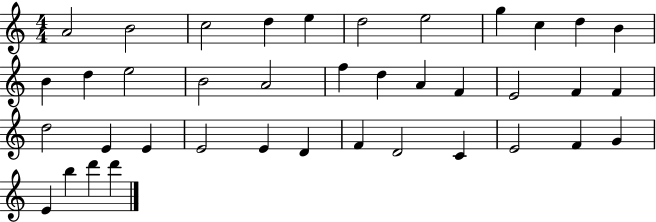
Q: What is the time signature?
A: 4/4